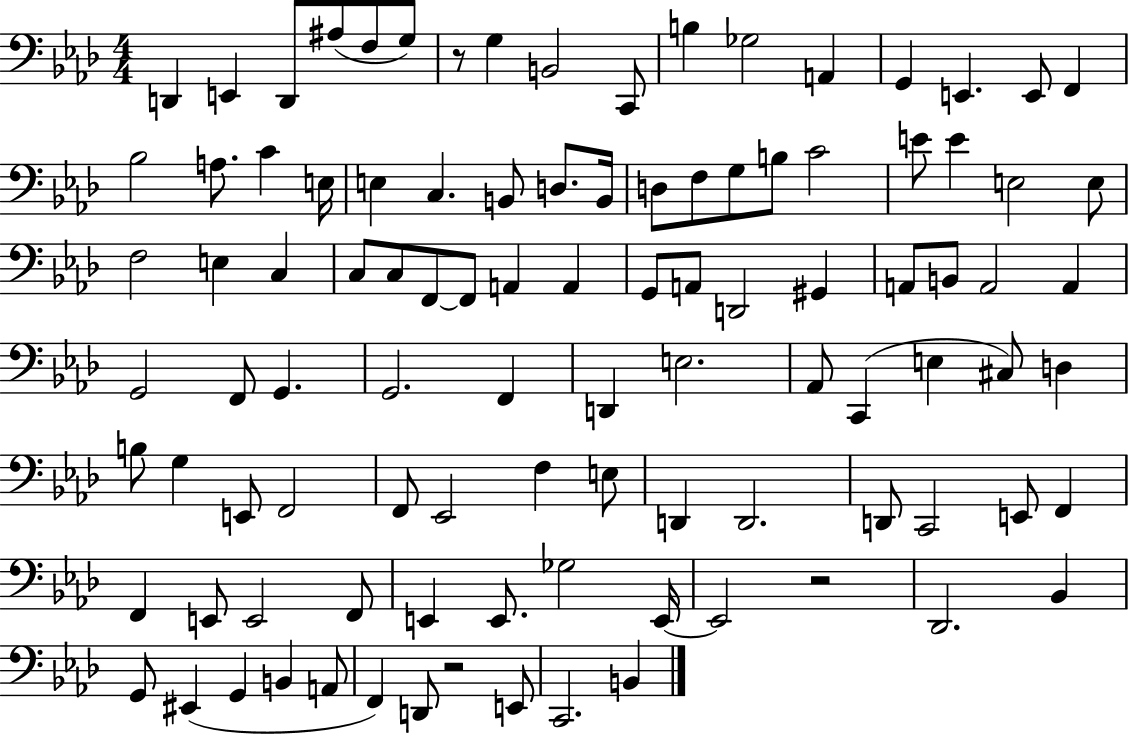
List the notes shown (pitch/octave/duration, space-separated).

D2/q E2/q D2/e A#3/e F3/e G3/e R/e G3/q B2/h C2/e B3/q Gb3/h A2/q G2/q E2/q. E2/e F2/q Bb3/h A3/e. C4/q E3/s E3/q C3/q. B2/e D3/e. B2/s D3/e F3/e G3/e B3/e C4/h E4/e E4/q E3/h E3/e F3/h E3/q C3/q C3/e C3/e F2/e F2/e A2/q A2/q G2/e A2/e D2/h G#2/q A2/e B2/e A2/h A2/q G2/h F2/e G2/q. G2/h. F2/q D2/q E3/h. Ab2/e C2/q E3/q C#3/e D3/q B3/e G3/q E2/e F2/h F2/e Eb2/h F3/q E3/e D2/q D2/h. D2/e C2/h E2/e F2/q F2/q E2/e E2/h F2/e E2/q E2/e. Gb3/h E2/s E2/h R/h Db2/h. Bb2/q G2/e E#2/q G2/q B2/q A2/e F2/q D2/e R/h E2/e C2/h. B2/q